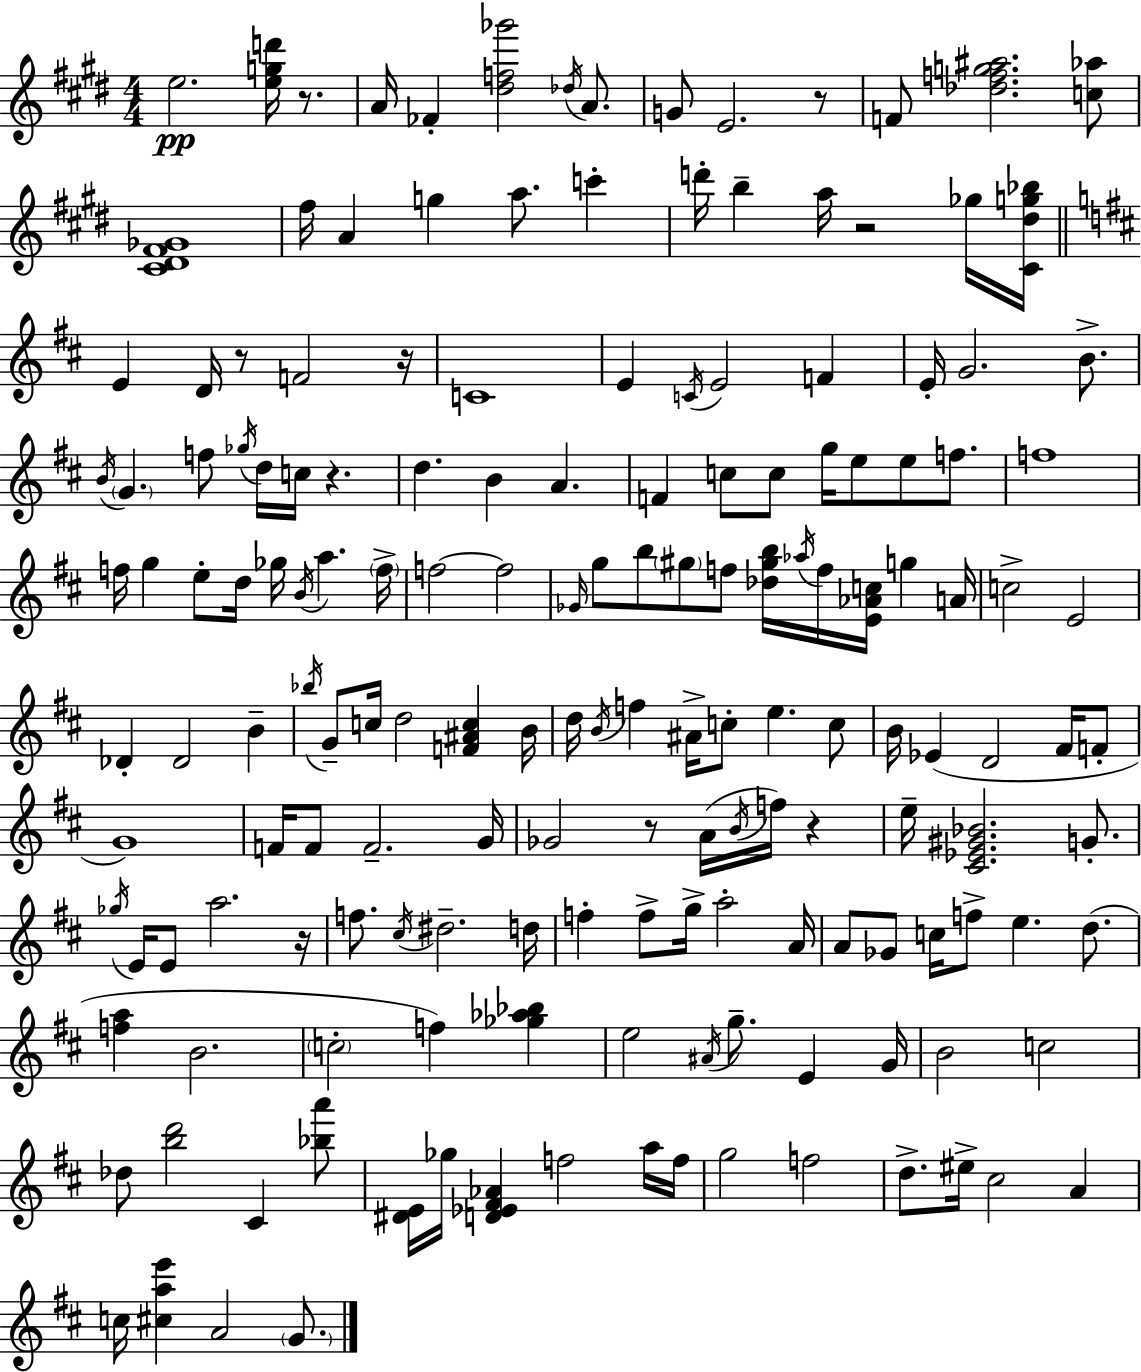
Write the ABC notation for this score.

X:1
T:
M:4/4
L:1/8
K:E
!pp!e6 [e=g=d']/2 z3/2 | A/2 ._F2 [d=f_g']4 {/_d/2} A3/2 | =G E6 z | =F [_d=f=g^a]6 [=c_a] |
[CDF_G]8 | f/2 A2 =g2 a3/2 .=c'2 | .=d'/2 !tenuto!b2 a/2 z4 _g/2 [C^d=g_b]/2 ||
K:D
E2 D/2 z =F4 z/2 | =C8 | E2 {/=C/2} E4 =F2 | .E/2 G6 !accent!B3/2 |
{/B/2} G3 =f {/_g/2} d/2 =c/2 z3 | d3 B2 A3 | =F2 =c =c g/2 e e =f3/2 | =f8 |
=f/2 g2 .e d/2 _g/2 {/B/2} a3 !accent!=f/2 | =f4- =f4 | {_G/2} =g b ^g =f [_d^gb]/2 {/_a/2} =f/2 [E_A=c]/2 =g2 =A/2 | !accent!=c4 E4 |
._D2 _D4 !tenuto!B2 | {/_b/2} !tenuto!G =c/2 d4 [=F^A=c]2 =B/2 | d/2 {/B/2} =f2 !accent!^A/2 .=c e3 =c | B/2 (_E2 D4 F/2 .=F |
G8) | =F/2 =F !tenuto!=F6 G/2 | _G4 z (A/2 {/B/2} =f/2) z2 | !tenuto!e/2 [C_E^G_B]6 .=G3/2 |
{/_g/2} E/2 E a6 z/2 | =f3/2 {/c/2} !tenuto!^d6 =d/2 | .=f2 !accent!=f !accent!g/2 .a4 A/2 | A _G =c/2 !accent!=f e3 (d3/2 |
[=fa]2 B6 | .=c4 =f2) [_g_a_b]2 | e4 {/^A/2} !tenuto!g3/2 E2 G/2 | B4 =c4 |
_d [b=d']4 C2 [_ba'] | [^DE]/2 _g/2 [=D_EF_A]2 =f4 =a/2 =f/2 | g4 =f4 | !accent!d3/2 !accent!^e/2 c4 A2 |
=c/2 [^cae']2 A4 G3/2 |]